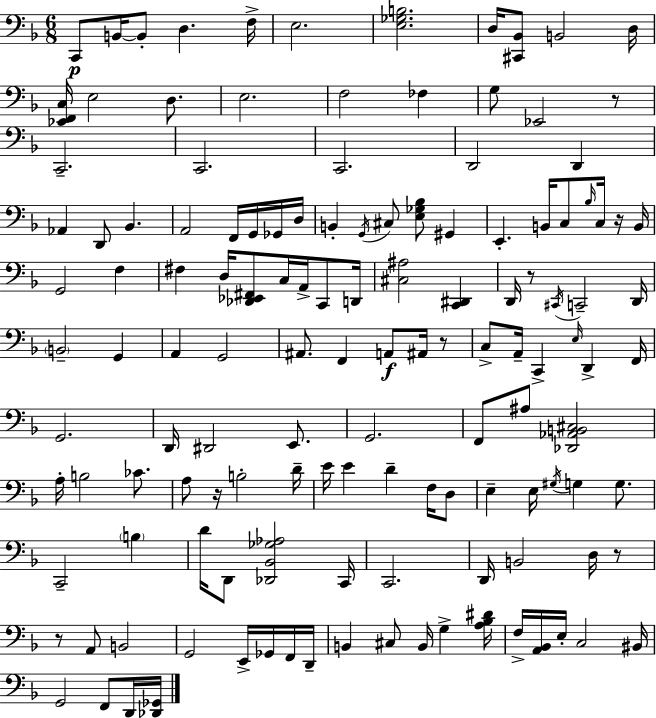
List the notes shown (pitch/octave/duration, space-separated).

C2/e B2/s B2/e D3/q. F3/s E3/h. [E3,Gb3,B3]/h. D3/s [C#2,Bb2]/e B2/h D3/s [Eb2,F2,C3]/s E3/h D3/e. E3/h. F3/h Fb3/q G3/e Eb2/h R/e C2/h. C2/h. C2/h. D2/h D2/q Ab2/q D2/e Bb2/q. A2/h F2/s G2/s Gb2/s D3/s B2/q {G2/s} C#3/e [E3,Gb3,Bb3]/e G#2/q E2/q. B2/s C3/e {Bb3/s} C3/s R/s B2/s G2/h F3/q F#3/q D3/s [Db2,Eb2,F#2]/e C3/s A2/s C2/e D2/s [C#3,A#3]/h [C2,D#2]/q D2/s R/e {C#2/s} C2/h D2/s B2/h G2/q A2/q G2/h A#2/e. F2/q A2/e A#2/s R/e C3/e A2/s C2/q {E3/s} D2/q F2/s G2/h. D2/s D#2/h E2/e. G2/h. F2/e A#3/e [Db2,Ab2,B2,C#3]/h A3/s B3/h Cb4/e. A3/e R/s B3/h D4/s E4/s E4/q D4/q F3/s D3/e E3/q E3/s {G#3/s} G3/q G3/e. C2/h B3/q D4/s D2/e [Db2,Bb2,Gb3,Ab3]/h C2/s C2/h. D2/s B2/h D3/s R/e R/e A2/e B2/h G2/h E2/s Gb2/s F2/s D2/s B2/q C#3/e B2/s G3/q [A3,Bb3,D#4]/s F3/s [A2,Bb2]/s E3/s C3/h B#2/s G2/h F2/e D2/s [Db2,Gb2]/s